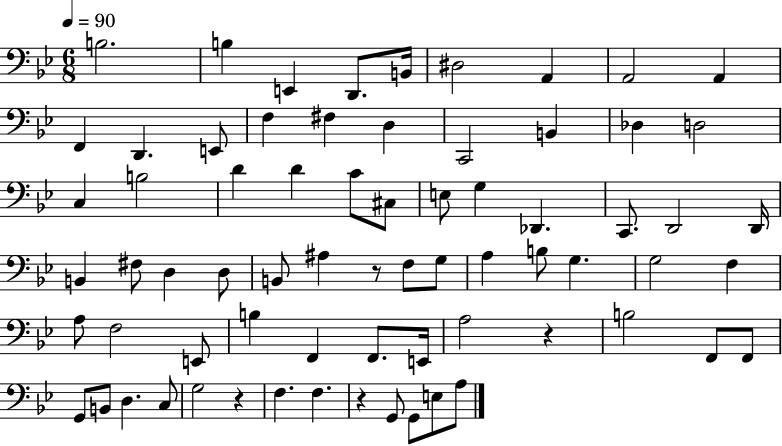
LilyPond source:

{
  \clef bass
  \numericTimeSignature
  \time 6/8
  \key bes \major
  \tempo 4 = 90
  b2. | b4 e,4 d,8. b,16 | dis2 a,4 | a,2 a,4 | \break f,4 d,4. e,8 | f4 fis4 d4 | c,2 b,4 | des4 d2 | \break c4 b2 | d'4 d'4 c'8 cis8 | e8 g4 des,4. | c,8. d,2 d,16 | \break b,4 fis8 d4 d8 | b,8 ais4 r8 f8 g8 | a4 b8 g4. | g2 f4 | \break a8 f2 e,8 | b4 f,4 f,8. e,16 | a2 r4 | b2 f,8 f,8 | \break g,8 b,8 d4. c8 | g2 r4 | f4. f4. | r4 g,8 g,8 e8 a8 | \break \bar "|."
}